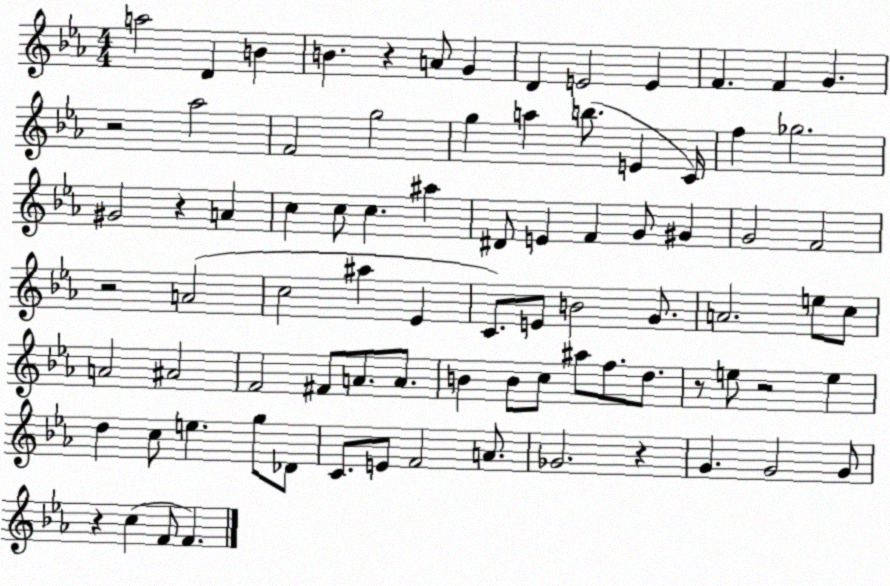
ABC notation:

X:1
T:
M:4/4
L:1/8
K:Eb
=a4 D2 =B2 | =B3 z2 =A G2 | D2 =E4 =E2 | F3 F2 G3 |
z4 a4 | F4 g4 | g2 =a2 (=b3/2 =E2 C/2) | f2 _g6 |
^G4 z2 =A2 | c2 c c3 ^a2 | ^D =E2 F2 G ^G2 | G4 F4 |
z4 (=A4 | c4 ^a2 E2 | C3/2) =E =B4 G3/2 | =A6 =e c |
=A4 ^A4 | F4 ^F =A3/2 =A3/2 | =B2 =B c ^a f3/2 d3/2 | z =e z4 =e2 |
d2 c =e3 g _D | C3/2 =E F4 =A3/2 | _G6 z2 | G3 G4 G |
z2 (c2 F F3) |]